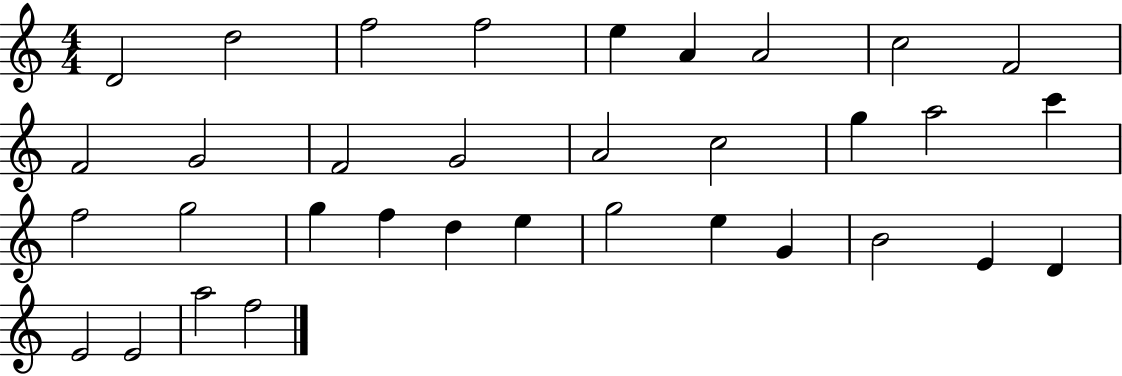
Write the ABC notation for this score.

X:1
T:
M:4/4
L:1/8
K:C
D4 d4 | f4 f4 | e2 A2 A4 | c4 F4 |
F4 G4 | F4 G4 | A4 c4 | g2 a4 c'2 |
f4 g4 | g2 f2 d2 e2 | g4 e2 G2 | B4 E2 D2 |
E4 E4 | a4 f4 |]